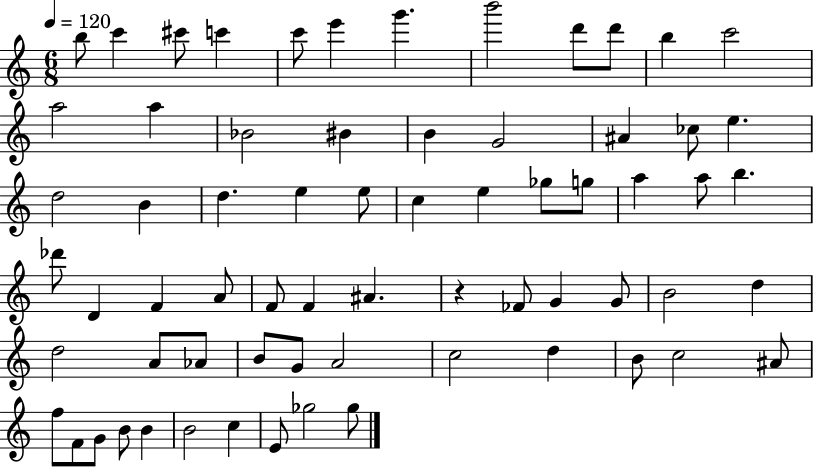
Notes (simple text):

B5/e C6/q C#6/e C6/q C6/e E6/q G6/q. B6/h D6/e D6/e B5/q C6/h A5/h A5/q Bb4/h B#4/q B4/q G4/h A#4/q Cb5/e E5/q. D5/h B4/q D5/q. E5/q E5/e C5/q E5/q Gb5/e G5/e A5/q A5/e B5/q. Db6/e D4/q F4/q A4/e F4/e F4/q A#4/q. R/q Fb4/e G4/q G4/e B4/h D5/q D5/h A4/e Ab4/e B4/e G4/e A4/h C5/h D5/q B4/e C5/h A#4/e F5/e F4/e G4/e B4/e B4/q B4/h C5/q E4/e Gb5/h Gb5/e